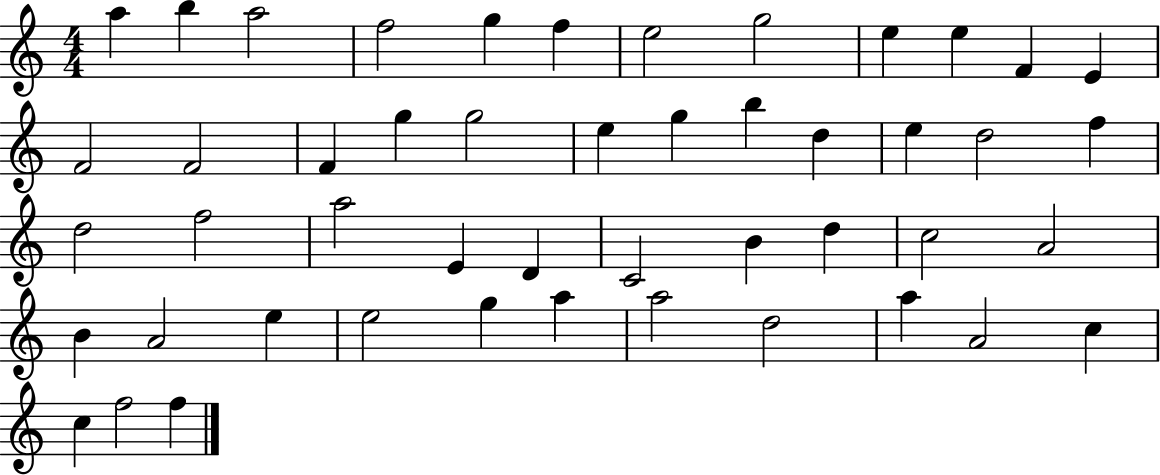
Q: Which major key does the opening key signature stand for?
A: C major